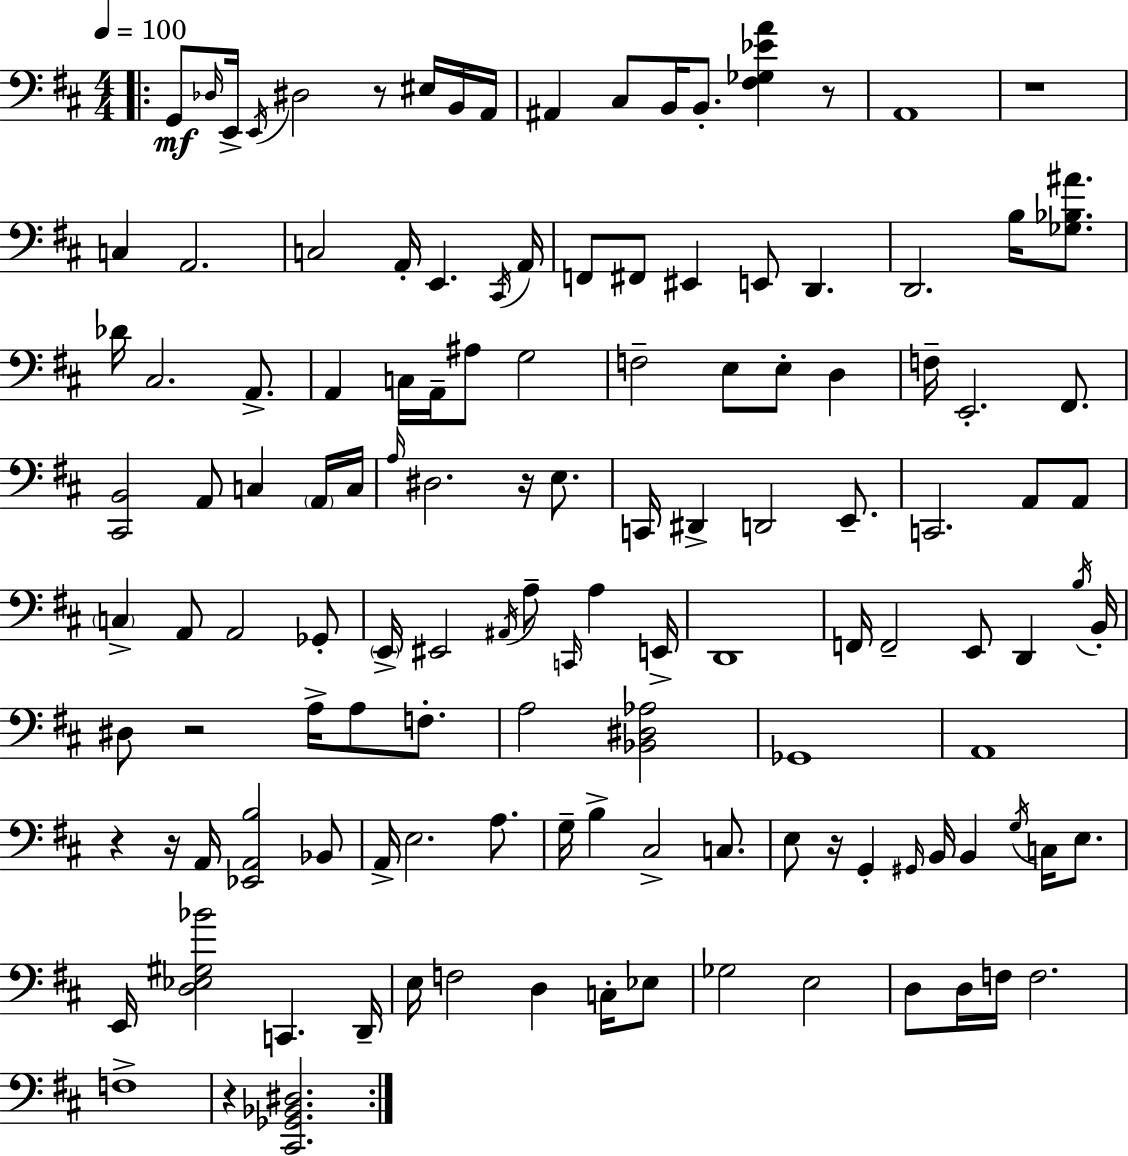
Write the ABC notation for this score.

X:1
T:
M:4/4
L:1/8
Q:1/4=100
K:D clef=bass
|: !mf!G,, {_D,/2} !accent!E,,/2 {/E,,/2} ^D,4 z ^E,/2 B,,/2 A,,/2 | ^A,,2 C, B,,/2 .B,,3/2 [F,_G,_E=A]2 z | A,,8 | z8 |
=C,2 A,,6 | =C,4 .A,,/2 E,,3 {/^C,,/2} A,,/2 | =F,, ^F,, ^E,,2 =E,, D,,3 | D,,6 B,/2 [_G,_B,^A]3/2 |
_D/2 C,6 !accent!A,,3/2 | A,,2 =C,/2 !tenuto!A,,/2 ^A, G,4 | !tenuto!=F,4 E, .E, D,2 | !tenuto!=F,/2 .E,,6 ^F,,3/2 |
[C,,B,,]4 A,, =C,2 A,,/2 =C,/2 | {A,/2} ^D,6 z/2 E,3/2 | =C,,/2 !accent!^D,,2 =D,,4 !tenuto!E,,3/2 | =C,,6 A,, A,, |
!accent!=C,2 A,, A,,4 ._G,, | !accent!E,,/2 ^E,,4 {/^A,,/2} !tenuto!=A, {=C,,/2} =A,2 !accent!=E,,/2 | D,,8 | =F,,/2 !tenuto!=F,,4 E,, D,,2 {/B,/2} .B,,/2 |
^D, z4 !accent!A,/2 A, .=F,3/2 | A,4 [_B,,^D,_A,]4 | _G,,8 | A,,8 |
z2 z/2 A,,/2 [_E,,A,,B,]4 _B,, | !accent!A,,/2 E,6 A,3/2 | !tenuto!G,/2 !accent!B,2 !accent!C,4 =C,3/2 | E, z/2 .G,,2 {^G,,/2} B,,/2 B,,2 {/=G,/2} =C,/2 E,3/2 |
E,,/2 [D,_E,^G,_B]4 =C,,3 !tenuto!D,,/2 | E,/2 =F,4 D,2 .=C,/2 _E, | _G,4 E,4 | D, D,/2 =F,/2 =F,6 |
!accent!=F,8 | z2 [C,,_G,,_B,,^D,]6 :|